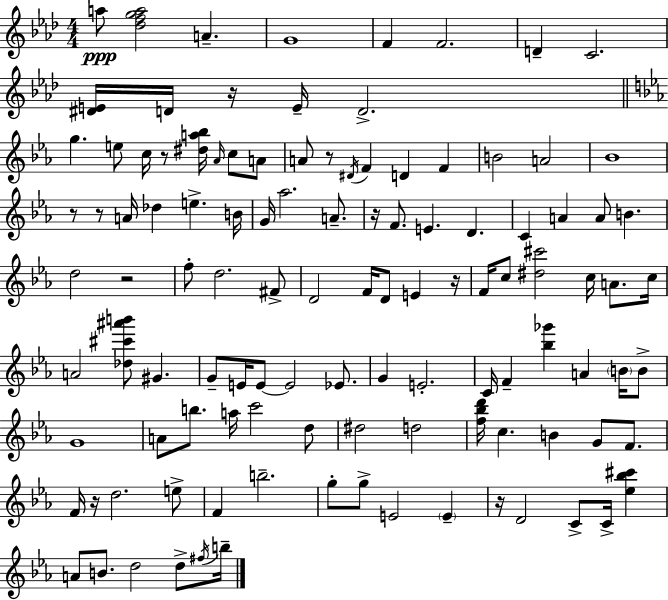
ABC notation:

X:1
T:
M:4/4
L:1/8
K:Fm
!ppp!=a [dfg=a]4 !tenuto!=A3 | G8 | F2 F6 | !tenuto!=D2 C6 |
[^D=E]/2 =D/2 z/2 !tenuto!=E/2 !accent!=D6 ||
K:Eb
g3 =e c/2 z [^d=ab]/2 {_A/2} c =A | =A z {/^D/2} F2 =D2 F2 | =B4 =A4 | B8 |
z z =A/2 _d2 !accent!=e3 =B/2 | G/2 a6 !tenuto!=A3/2 | z/2 F3/2 =E3 D3 | C2 =A2 =A =B3 |
d4 z4 | .f d6 !accent!^F | D4 F/2 D =E2 z/2 | F/2 c [^d^c']4 =c/2 =A3/2 =c/2 |
=A4 [_d^c'^a'=b'] ^G3 | !tenuto!G =E/2 =E- =E4 _E3/2 | G2 .=E6 | C/2 !tenuto!F2 [b_g']2 =A2 =B/2 !accent!=B |
G8 | =A =b3/2 =a/2 c'4 d | ^d4 =d4 | [fbd']/2 c3 =B2 G F3/2 |
F/2 z/2 d6 !accent!=e | F2 !tenuto!=b6 | .g !accent!g =E4 !tenuto!=E2 | z/2 D4 !accent!C !accent!C/2 [eb^c']2 |
=A =B3/2 d4 !accent!d {/^f/2} !tenuto!=b/2 |]